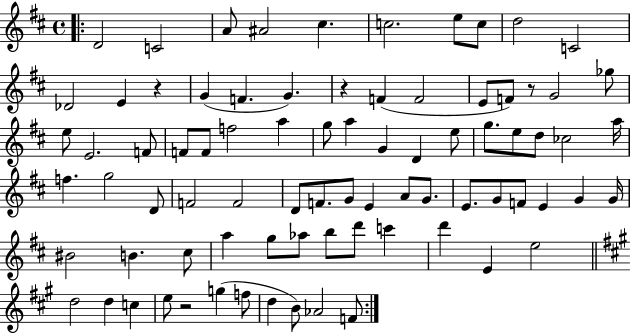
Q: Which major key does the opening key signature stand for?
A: D major